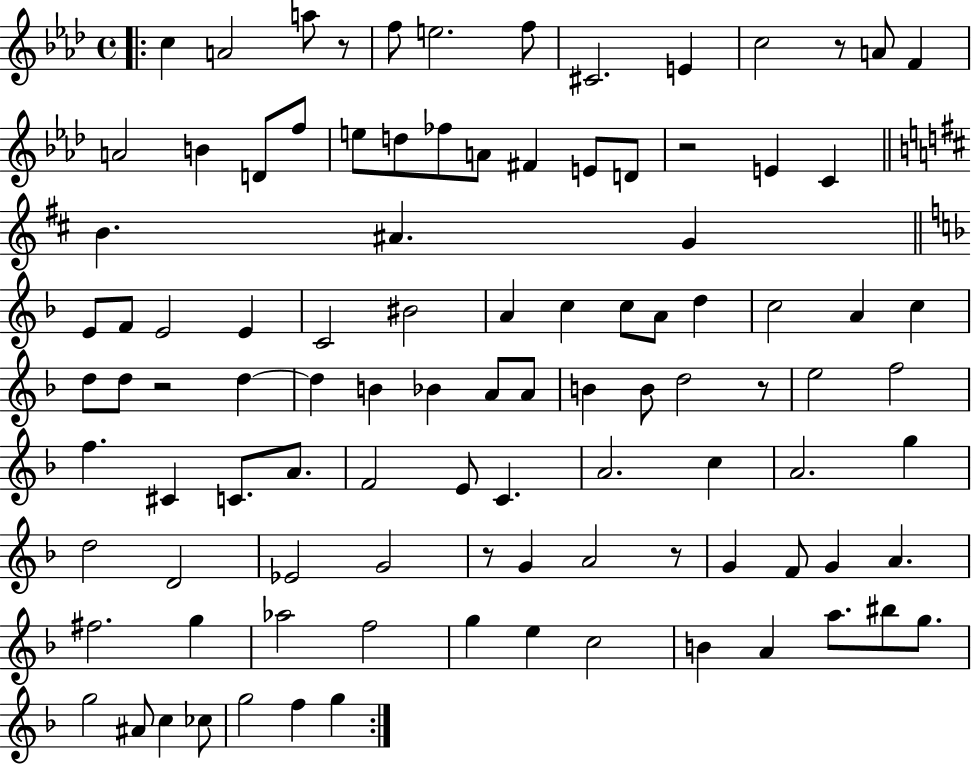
{
  \clef treble
  \time 4/4
  \defaultTimeSignature
  \key aes \major
  \repeat volta 2 { \bar ".|:" c''4 a'2 a''8 r8 | f''8 e''2. f''8 | cis'2. e'4 | c''2 r8 a'8 f'4 | \break a'2 b'4 d'8 f''8 | e''8 d''8 fes''8 a'8 fis'4 e'8 d'8 | r2 e'4 c'4 | \bar "||" \break \key d \major b'4. ais'4. g'4 | \bar "||" \break \key f \major e'8 f'8 e'2 e'4 | c'2 bis'2 | a'4 c''4 c''8 a'8 d''4 | c''2 a'4 c''4 | \break d''8 d''8 r2 d''4~ | d''4 b'4 bes'4 a'8 a'8 | b'4 b'8 d''2 r8 | e''2 f''2 | \break f''4. cis'4 c'8. a'8. | f'2 e'8 c'4. | a'2. c''4 | a'2. g''4 | \break d''2 d'2 | ees'2 g'2 | r8 g'4 a'2 r8 | g'4 f'8 g'4 a'4. | \break fis''2. g''4 | aes''2 f''2 | g''4 e''4 c''2 | b'4 a'4 a''8. bis''8 g''8. | \break g''2 ais'8 c''4 ces''8 | g''2 f''4 g''4 | }
}